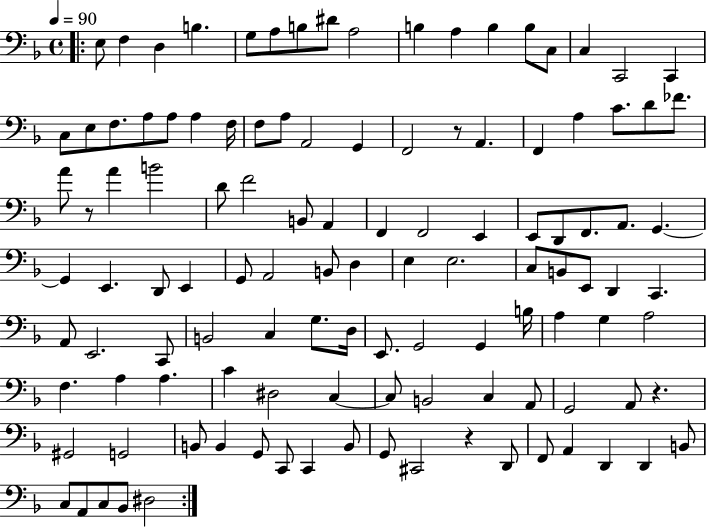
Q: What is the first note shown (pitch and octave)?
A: E3